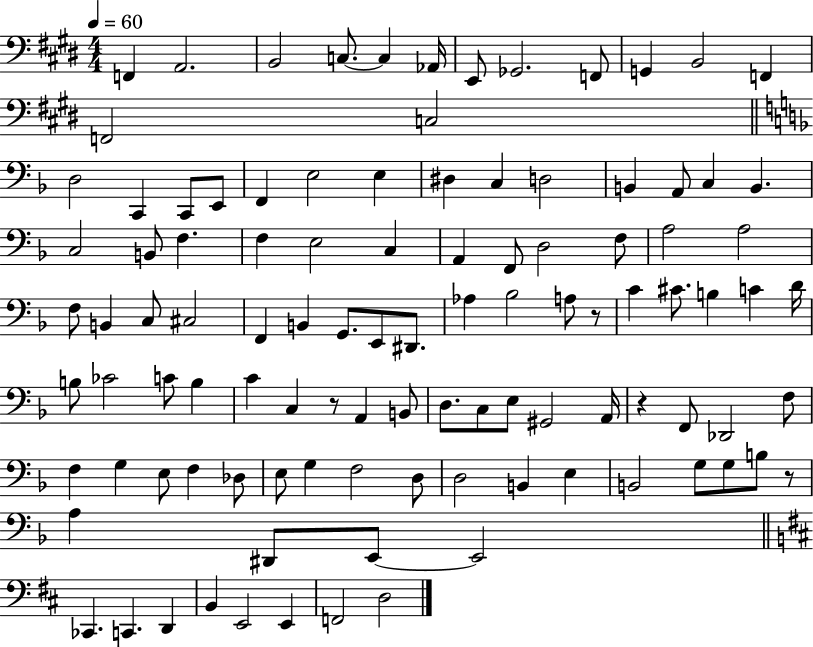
F2/q A2/h. B2/h C3/e. C3/q Ab2/s E2/e Gb2/h. F2/e G2/q B2/h F2/q F2/h C3/h D3/h C2/q C2/e E2/e F2/q E3/h E3/q D#3/q C3/q D3/h B2/q A2/e C3/q B2/q. C3/h B2/e F3/q. F3/q E3/h C3/q A2/q F2/e D3/h F3/e A3/h A3/h F3/e B2/q C3/e C#3/h F2/q B2/q G2/e. E2/e D#2/e. Ab3/q Bb3/h A3/e R/e C4/q C#4/e. B3/q C4/q D4/s B3/e Cb4/h C4/e B3/q C4/q C3/q R/e A2/q B2/e D3/e. C3/e E3/e G#2/h A2/s R/q F2/e Db2/h F3/e F3/q G3/q E3/e F3/q Db3/e E3/e G3/q F3/h D3/e D3/h B2/q E3/q B2/h G3/e G3/e B3/e R/e A3/q D#2/e E2/e E2/h Cb2/q. C2/q. D2/q B2/q E2/h E2/q F2/h D3/h